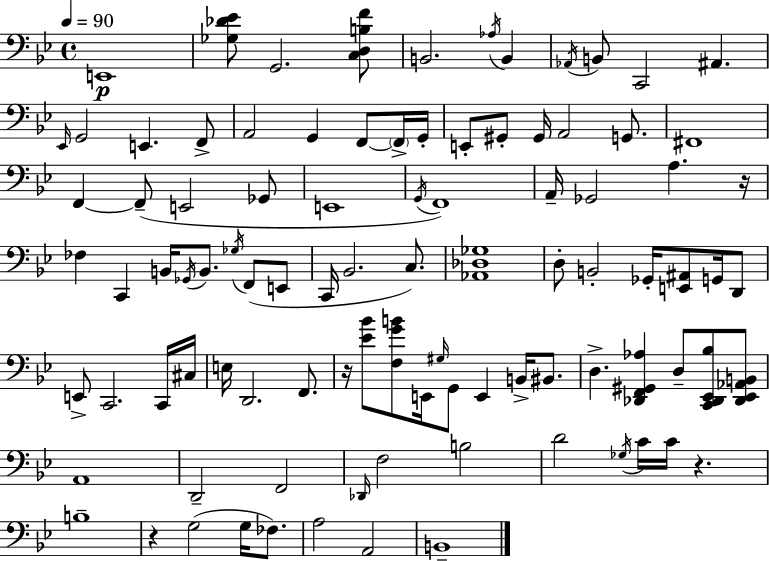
X:1
T:
M:C
L:1/8
Q:1/4=90
K:Gm clef=bass
!p!=E,,8 | [_G,_DE] =G,,6 [C,=D,=B,F] | =B,,6 {/_A,/2} =B,,2 | {/_A,,/2} =B,, C,,4 ^A,,3 |
{E,,/2} G,,4 =E,,3 !accent!F,, | A,,4 G,,2 F,,- !accent!F,,/2 .G,,/2 | .=E,, .^G,, ^G,,/2 A,,4 =G,,3/2 | ^F,,8 |
F,,2- (!tenuto!F,, =E,,4 _G,, | =E,,8 | {/G,,/2} F,,8) | !tenuto!A,,/2 _G,,4 A,3 z/2 |
_F,2 C,,2 =B,,/2 {/_G,,/2} =B,,3/2 {/_G,/2} (=F,, =E,, | C,,/2 B,,6 C,3/2) | [_A,,_D,_G,]8 | .D, .=B,,4 ._G,,/2 [=E,,^A,,] =G,,/2 D,, |
!accent!=E,, C,,6 C,,/2 ^C,/2 | =E,/2 D,,6 F,,3/2 | z/2 [EB] [F,G=B] =E,,/2 {^G,/2} =G,, =E,,2 !accent!=B,,/2 ^B,,3/2 | !accent!D,3 [_D,,F,,^G,,_A,]2 !tenuto!=D, [C,,_D,,E,,B,] [_D,,E,,_A,,=B,,] |
A,,8 | !tenuto!D,,4 F,,4 | {_D,,/2} F,4 =B,4 | D4 {/_G,/2} C/2 C/2 z3 |
!tenuto!=B,8 | z2 (G,4 G,/2 _F,3/2) | A,4 A,,4 | !tenuto!=B,,8 |]